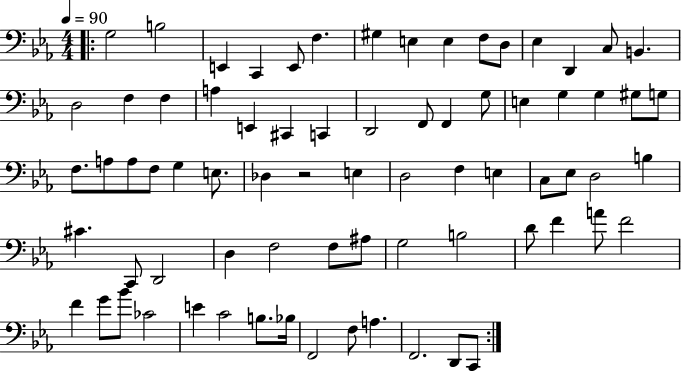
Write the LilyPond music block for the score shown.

{
  \clef bass
  \numericTimeSignature
  \time 4/4
  \key ees \major
  \tempo 4 = 90
  \repeat volta 2 { \bar ".|:" g2 b2 | e,4 c,4 e,8 f4. | gis4 e4 e4 f8 d8 | ees4 d,4 c8 b,4. | \break d2 f4 f4 | a4 e,4 cis,4 c,4 | d,2 f,8 f,4 g8 | e4 g4 g4 gis8 g8 | \break f8. a8 a8 f8 g4 e8. | des4 r2 e4 | d2 f4 e4 | c8 ees8 d2 b4 | \break cis'4. c,8 d,2 | d4 f2 f8 ais8 | g2 b2 | d'8 f'4 a'8 f'2 | \break f'4 g'8 bes'8 ces'2 | e'4 c'2 b8. bes16 | f,2 f8 a4. | f,2. d,8 c,8 | \break }
}